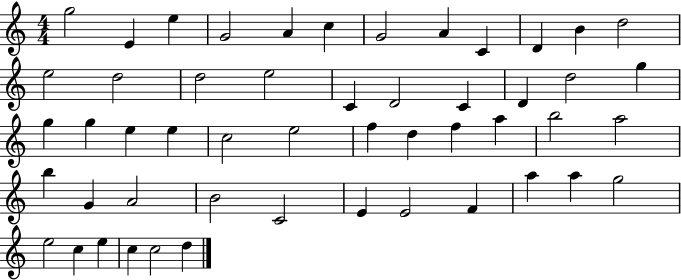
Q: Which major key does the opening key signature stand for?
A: C major